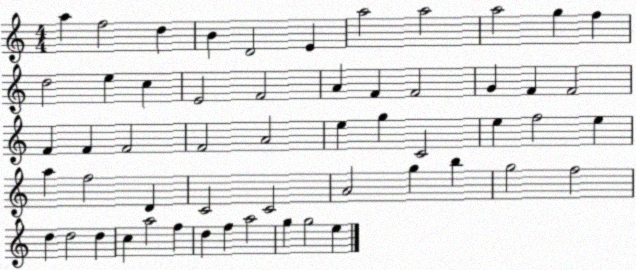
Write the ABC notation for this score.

X:1
T:
M:4/4
L:1/8
K:C
a2 f4 d2 | B2 D4 E2 | a4 a4 | a4 g2 f2 |
d4 e2 c2 | E4 F4 | A2 F2 F4 | G2 F2 F4 |
F2 F2 F4 | F4 A4 | e2 g2 C4 | e2 f4 e2 |
a2 f4 D2 | C4 C4 | A4 g2 b2 | g4 f4 |
d2 d4 d2 | c2 a4 f2 | d2 f2 a4 | g2 g4 e2 |]